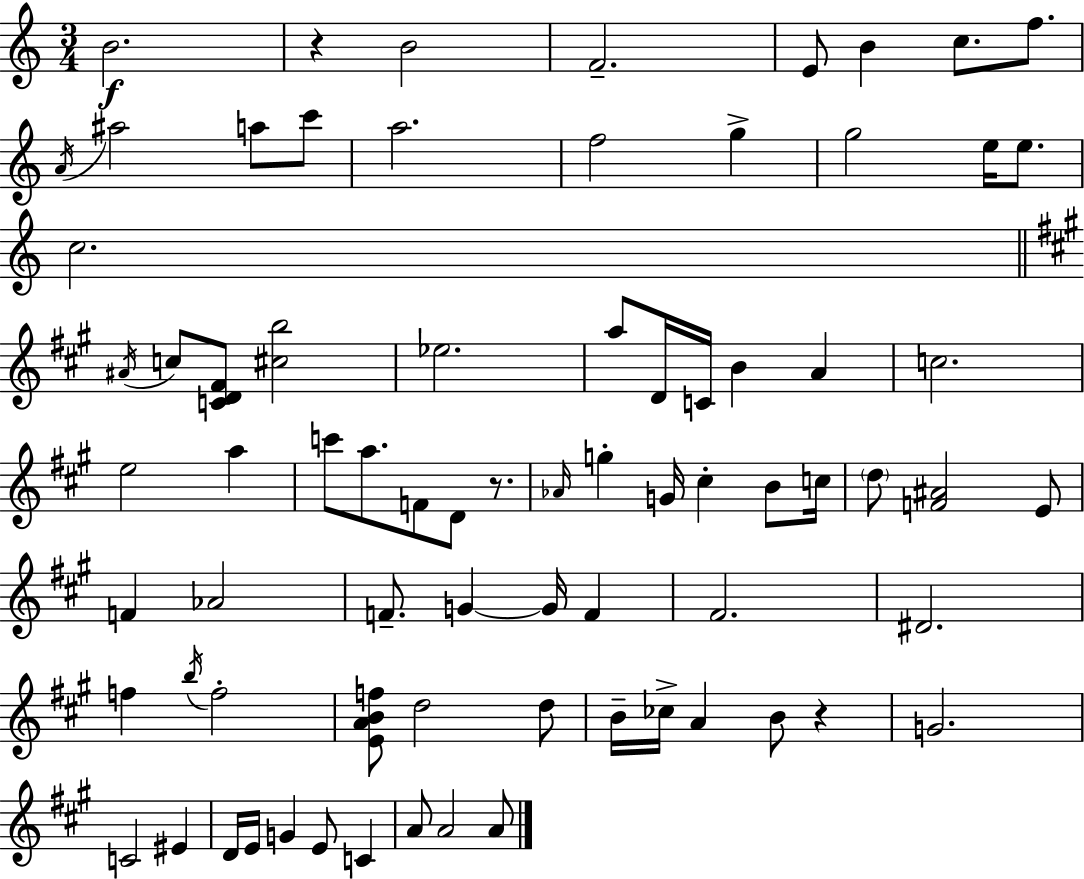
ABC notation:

X:1
T:
M:3/4
L:1/8
K:Am
!f!B6 | z2 B4 | !tenuto!F6 | E B2 c3/2 f3/2 |
{/A/2} ^a4 =a c' | a6 | f4 !accent!g2 | g4 e/2 e3/2 |
c6 ||
K:A
{/^A/2} =c [=CDF] [^cb]4 | _e6 | a D/2 =C/2 B2 A2 | =c6 |
e4 a2 | =c' a3/2 =F D z3/2 | {_A/2} .=g2 =G/2 .c2 B =c/2 | d [=F^A]4 E |
=F2 _A4 | !tenuto!=F3/2 =G2- =G/2 =F2 | F6 | ^D6 |
=f2 {/b/2} .=f4 | [EAB=f] d4 d | !tenuto!B/2 !accent!_c/2 A2 B z2 | =G6 |
=C4 ^E2 | D/2 E/2 =G2 E =C2 | A A4 A |]